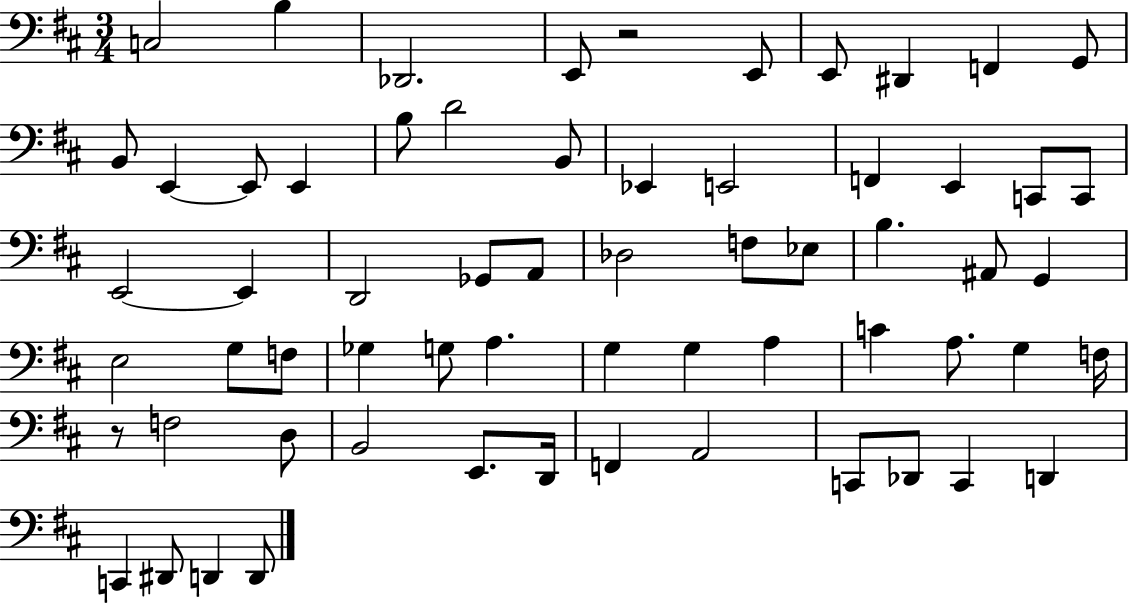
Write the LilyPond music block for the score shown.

{
  \clef bass
  \numericTimeSignature
  \time 3/4
  \key d \major
  c2 b4 | des,2. | e,8 r2 e,8 | e,8 dis,4 f,4 g,8 | \break b,8 e,4~ e,8 e,4 | b8 d'2 b,8 | ees,4 e,2 | f,4 e,4 c,8 c,8 | \break e,2~ e,4 | d,2 ges,8 a,8 | des2 f8 ees8 | b4. ais,8 g,4 | \break e2 g8 f8 | ges4 g8 a4. | g4 g4 a4 | c'4 a8. g4 f16 | \break r8 f2 d8 | b,2 e,8. d,16 | f,4 a,2 | c,8 des,8 c,4 d,4 | \break c,4 dis,8 d,4 d,8 | \bar "|."
}